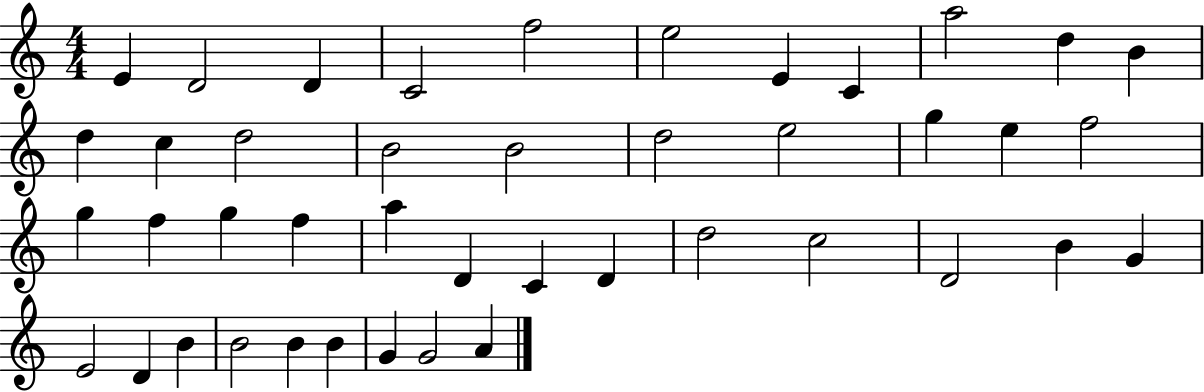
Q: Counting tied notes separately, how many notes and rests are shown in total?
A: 43